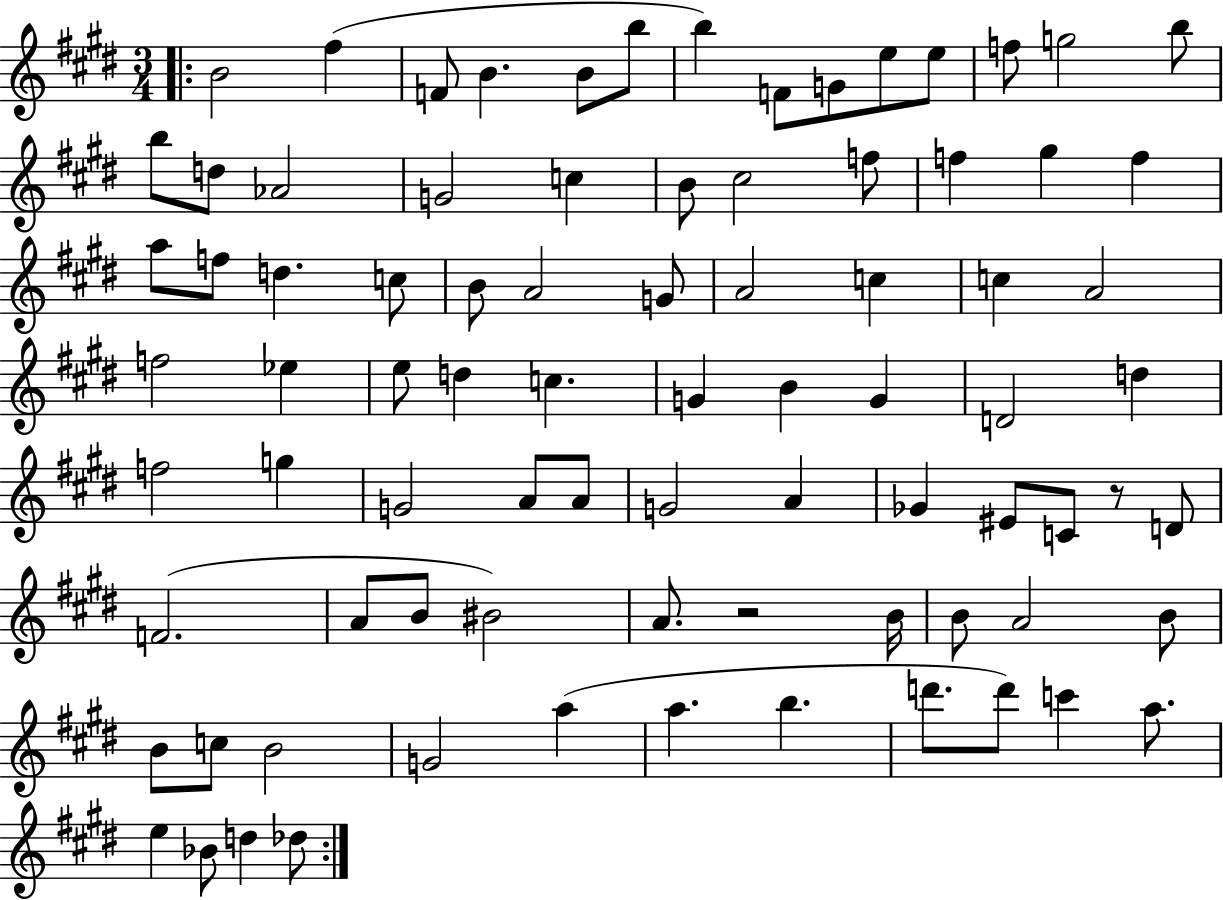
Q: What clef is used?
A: treble